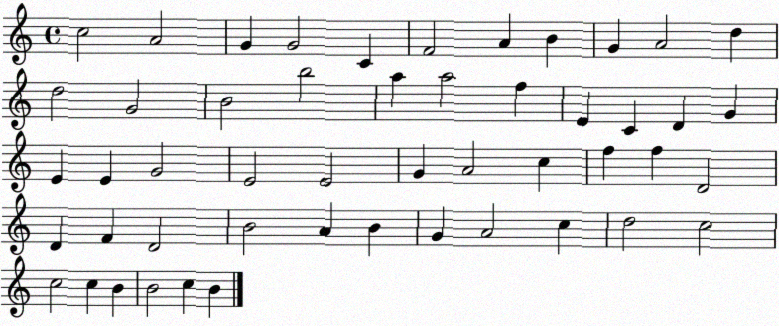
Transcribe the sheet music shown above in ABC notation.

X:1
T:
M:C
L:1/8
K:C
c4 A4 | G2 G4 C2 | F4 A2 B2 | G2 A4 d2 |
d4 G4 | B4 b4 | a2 a4 f2 | E2 C2 D2 G2 |
E2 E2 G4 | E4 E4 | G2 A4 c2 | f2 f2 D4 |
D2 F2 D4 | B4 A2 B2 | G2 A4 c2 | d4 c4 |
c4 c2 B2 | B4 c2 B2 |]